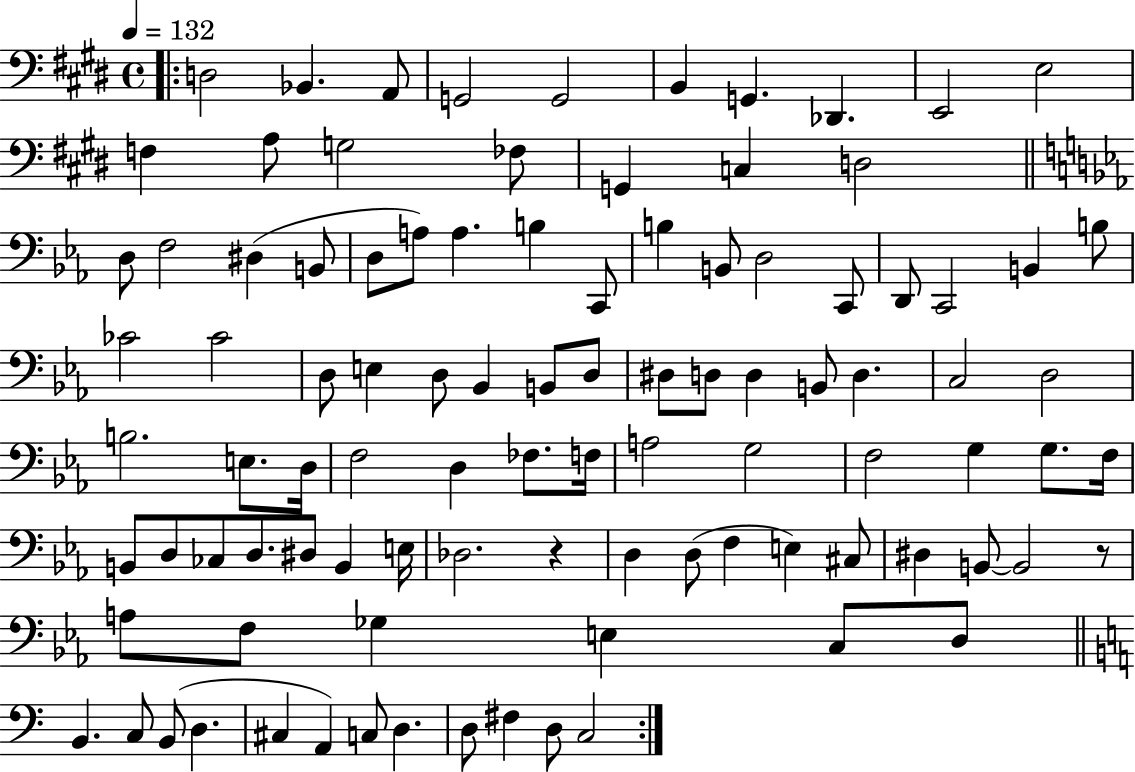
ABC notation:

X:1
T:
M:C
L:1/8
Q:1/4=132
K:E clef=bass
|: =D,4 _B,,3 A,, | =G,,4 =G,,4 | B,,2 =G,,3 _D,,3 | E,,4 E,4 |
=F,2 A, =G,4 _F, | =G,,2 =C,2 =D,4 ||
K:Eb clef=bass
D, F,4 (^D,2 =B,, | D, =A,) =A,3 =B,2 C,, | =B,2 =B,, D,4 C,, | D,, C,,4 =B,,2 =B, |
_C4 _C4 | D, =E,2 D, B,,2 =B,, D, | ^D, =D, =D,2 =B,, =D,3 | C,4 D,4 |
=B,6 =E,3/2 D,/2 | F,4 D,2 _F,3/2 =F,/2 | =A,4 G,4 | F,4 G,2 G,3/2 F,/2 |
=B,, D, _C, D,3/2 ^D, =B,,2 =E,/2 | _D,6 z2 | D,2 (D, F,2 =E,2) ^C, | ^D,2 =B,,- =B,,4 z |
=A, F, _G,2 =E,2 C, D, ||
K:C clef=bass
B,,3 C, (B,, D,3 | ^C,2 A,,2) =C, D,3 | D, ^F,2 D, C,4 :|